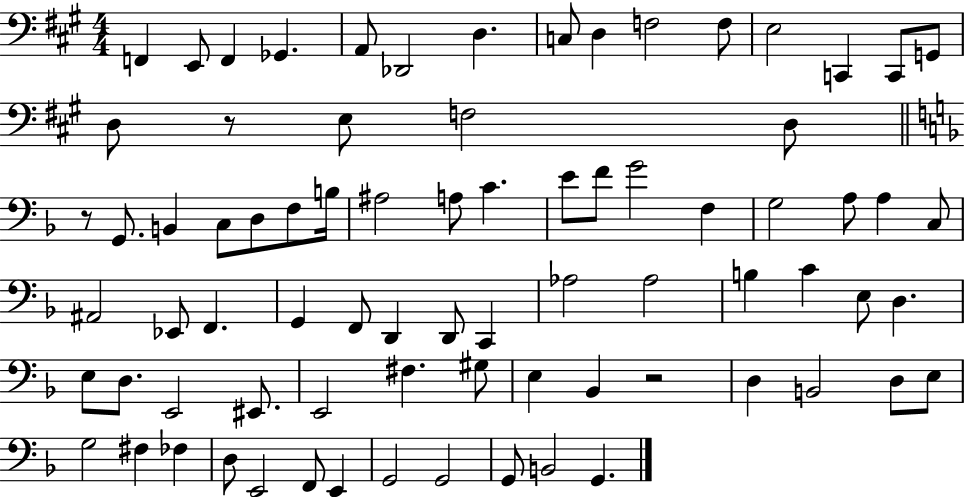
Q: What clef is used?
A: bass